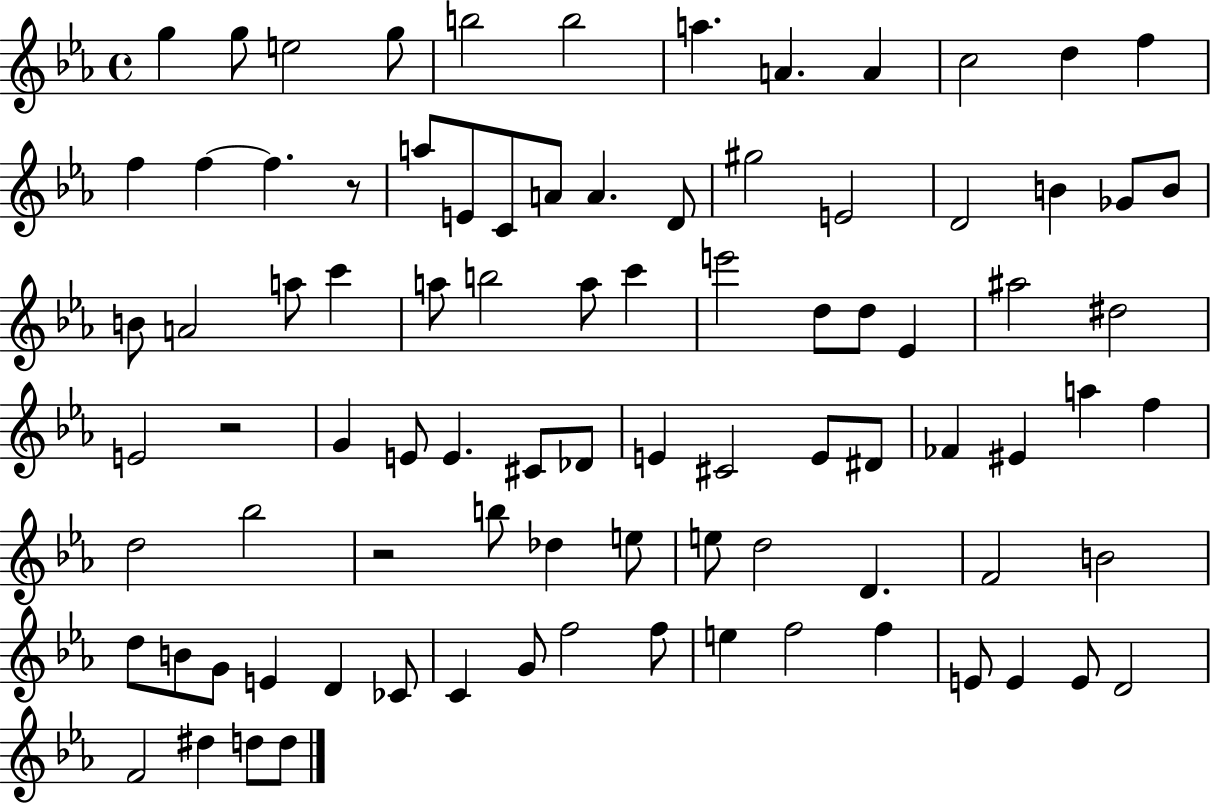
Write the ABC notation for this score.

X:1
T:
M:C
L:1/8
K:Eb
g2 g =e4 g | =b4 =b4 | =a3 =A3 =A2 | c4 d2 f2 |
f2 f2- f3 z | =a =E C =A =A3 D | ^g4 =E4 | D4 =B2 _G =B |
=B =A4 =a c'2 | =a =b4 =a c'2 | =e'4 d d _E2 | ^a4 ^d4 |
=E4 z4 | G2 =E =E3 ^C _D | =E2 ^C4 =E ^D | _F2 ^E2 =a2 =f2 |
d4 b4 | z4 =b _d2 =e | =e d4 D3 | F4 =B4 |
d =B G =E2 D2 _C | C2 G f4 f | =e2 f4 f2 | =E =E2 =E D4 |
F4 ^d2 =d =d |]